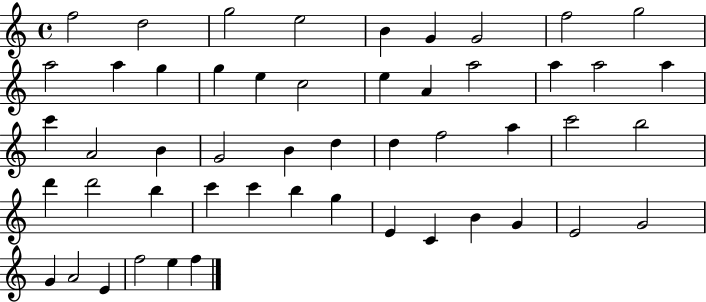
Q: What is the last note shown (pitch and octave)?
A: F5